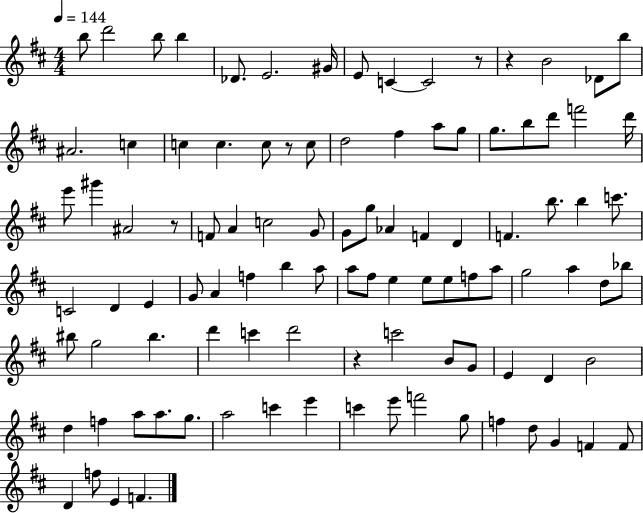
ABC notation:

X:1
T:
M:4/4
L:1/8
Q:1/4=144
K:D
b d'4 b b2 | _D3/2 E6 ^G/2 | E =C2- =C4 z | z2 B4 _D b |
^A6 =c2 | =c2 =c3 =c z =c | d4 f2 a g | g3/2 b d' =f'4 d'/2 |
e' ^g'2 ^A4 z | =F A2 =c4 G | G g _A2 =F2 D2 | =F3 b3/2 b2 =c'3/2 |
=C4 D2 E2 | G A2 =f2 b2 a | a f e2 e e =f a | g4 a2 d _b |
^b g4 ^b3 | d'2 =c'2 d'4 | z2 =c'4 B G | E2 D2 B4 |
d2 =f2 a a3/2 g3/2 | a4 =c'2 e'2 | =c'2 e' =f'4 g | =f2 d G2 =F2 =F |
D2 =f E2 =F3 |]